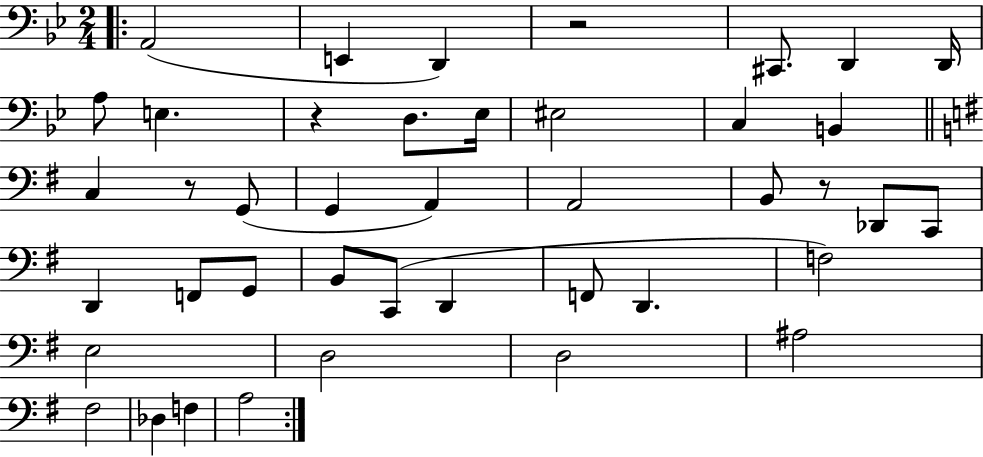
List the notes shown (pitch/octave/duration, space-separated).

A2/h E2/q D2/q R/h C#2/e. D2/q D2/s A3/e E3/q. R/q D3/e. Eb3/s E#3/h C3/q B2/q C3/q R/e G2/e G2/q A2/q A2/h B2/e R/e Db2/e C2/e D2/q F2/e G2/e B2/e C2/e D2/q F2/e D2/q. F3/h E3/h D3/h D3/h A#3/h F#3/h Db3/q F3/q A3/h